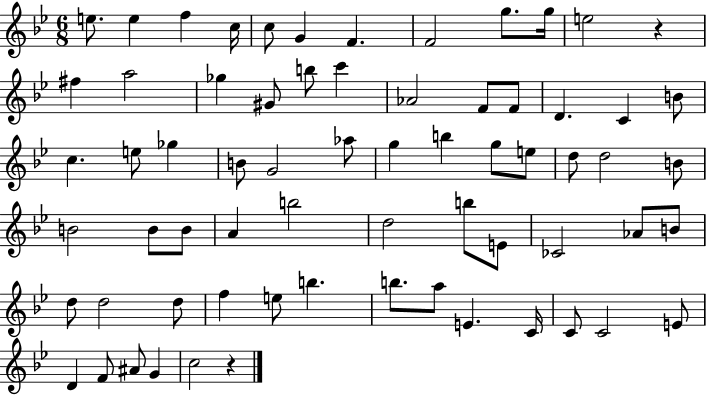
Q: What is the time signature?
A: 6/8